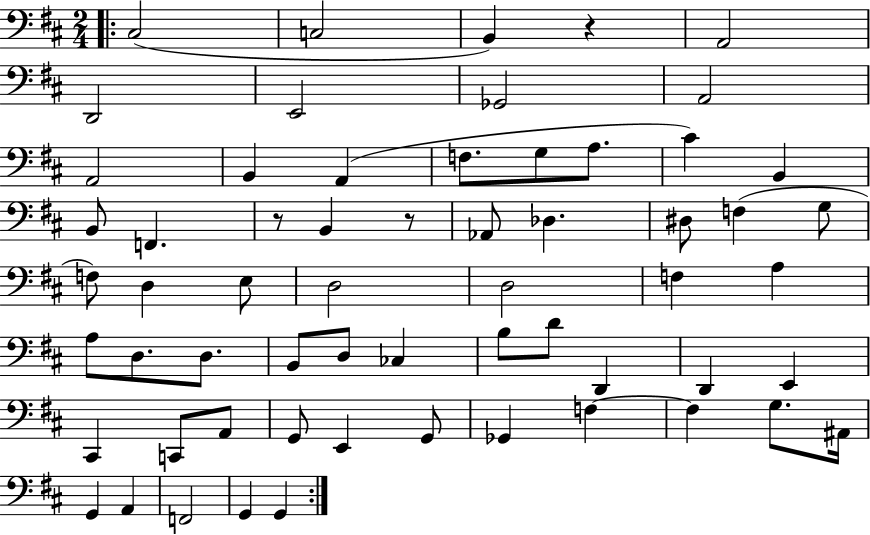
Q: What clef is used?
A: bass